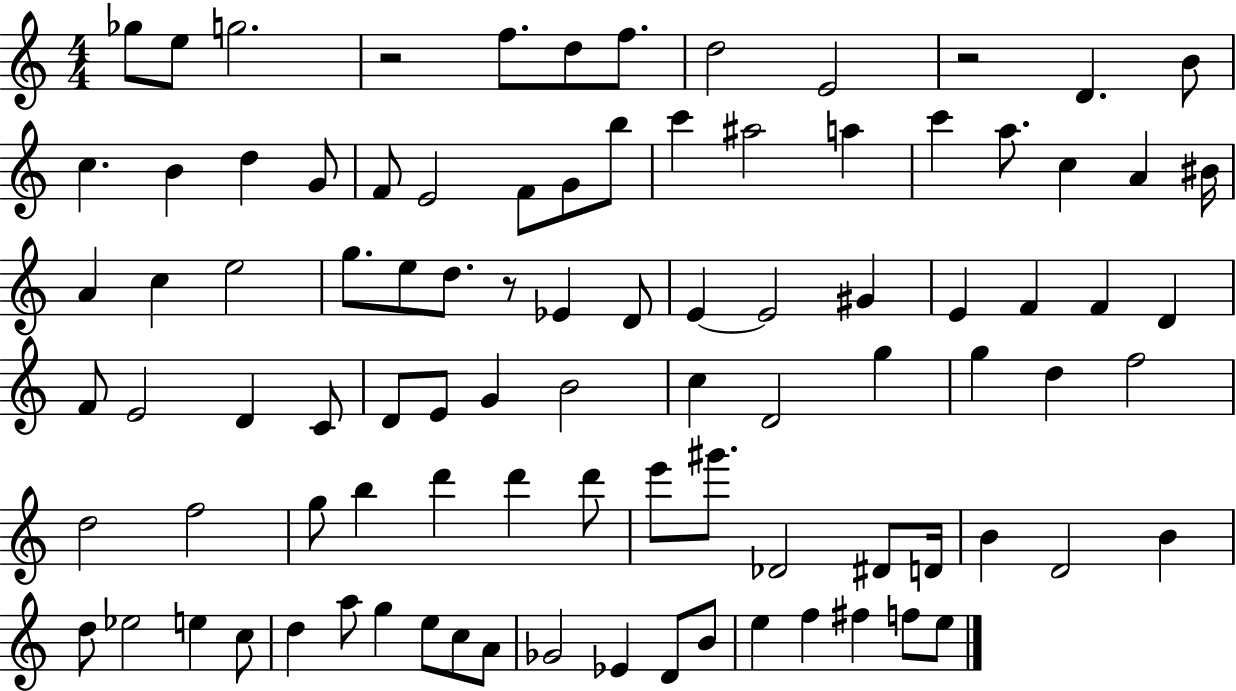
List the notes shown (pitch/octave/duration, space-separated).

Gb5/e E5/e G5/h. R/h F5/e. D5/e F5/e. D5/h E4/h R/h D4/q. B4/e C5/q. B4/q D5/q G4/e F4/e E4/h F4/e G4/e B5/e C6/q A#5/h A5/q C6/q A5/e. C5/q A4/q B#4/s A4/q C5/q E5/h G5/e. E5/e D5/e. R/e Eb4/q D4/e E4/q E4/h G#4/q E4/q F4/q F4/q D4/q F4/e E4/h D4/q C4/e D4/e E4/e G4/q B4/h C5/q D4/h G5/q G5/q D5/q F5/h D5/h F5/h G5/e B5/q D6/q D6/q D6/e E6/e G#6/e. Db4/h D#4/e D4/s B4/q D4/h B4/q D5/e Eb5/h E5/q C5/e D5/q A5/e G5/q E5/e C5/e A4/e Gb4/h Eb4/q D4/e B4/e E5/q F5/q F#5/q F5/e E5/e